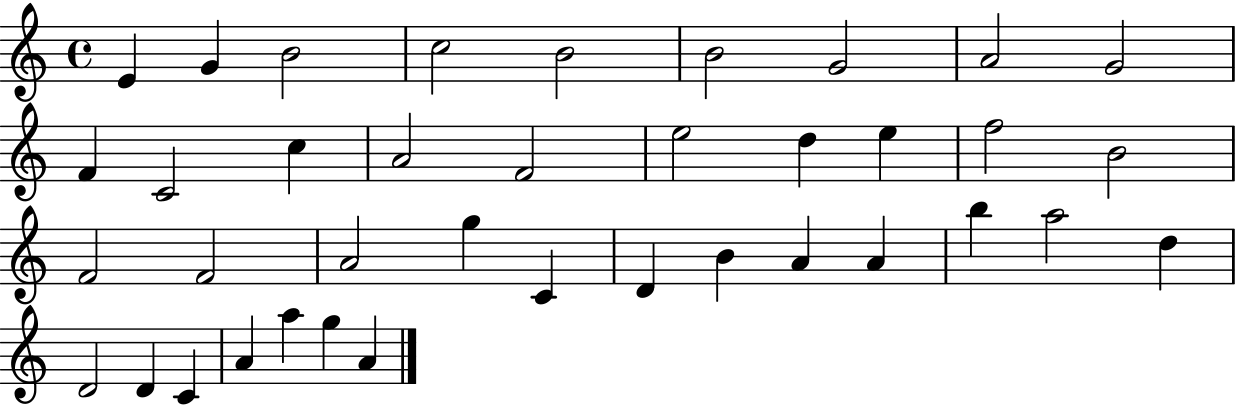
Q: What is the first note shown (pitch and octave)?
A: E4